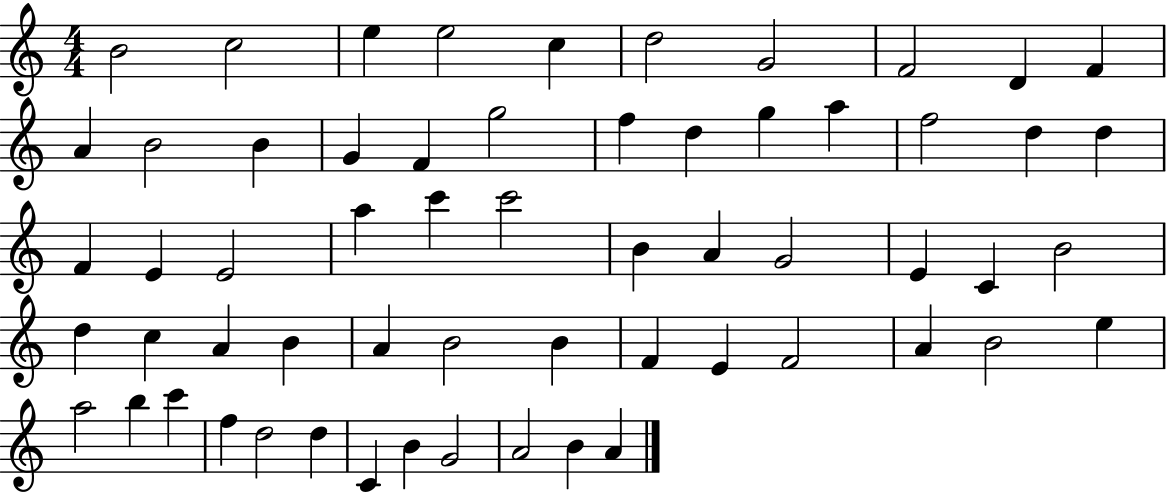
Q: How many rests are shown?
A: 0